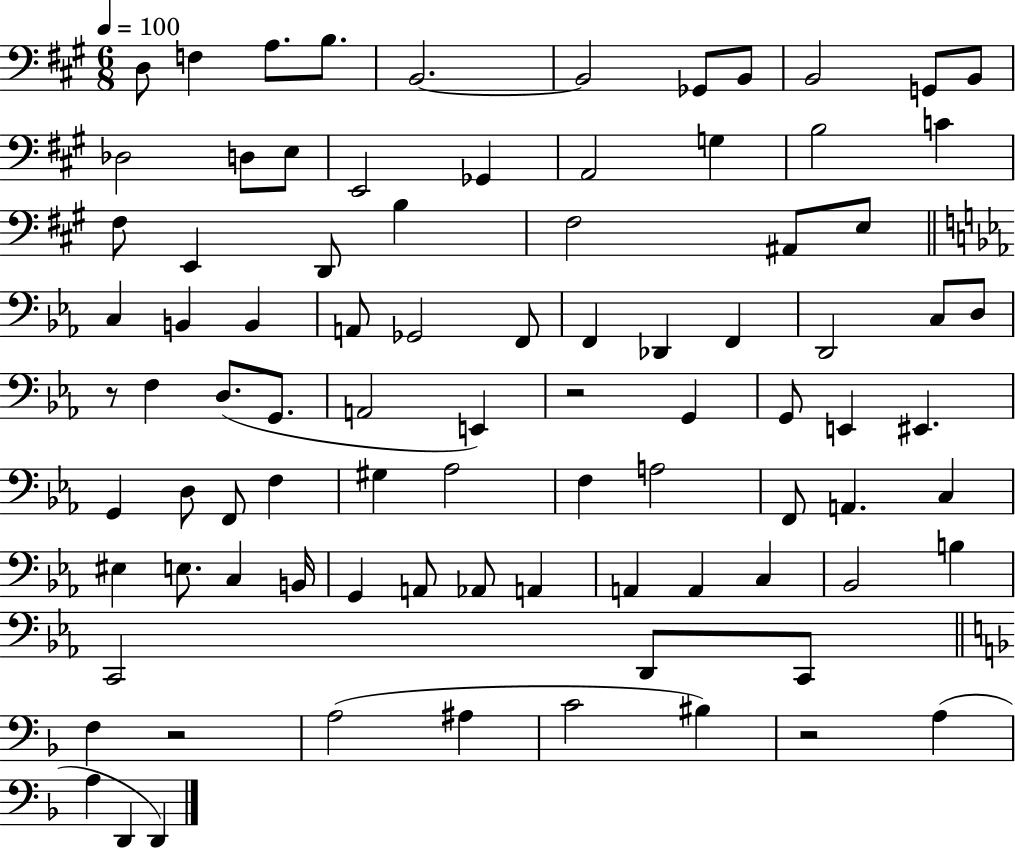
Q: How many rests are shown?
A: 4